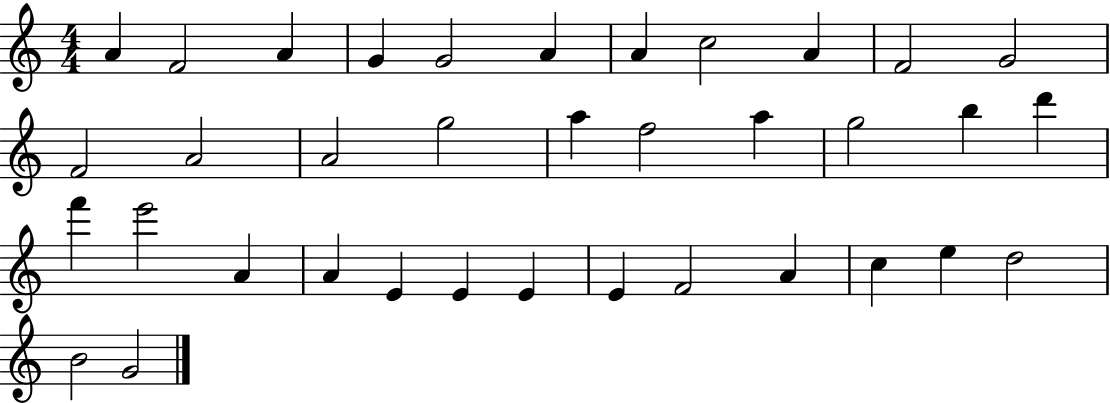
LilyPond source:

{
  \clef treble
  \numericTimeSignature
  \time 4/4
  \key c \major
  a'4 f'2 a'4 | g'4 g'2 a'4 | a'4 c''2 a'4 | f'2 g'2 | \break f'2 a'2 | a'2 g''2 | a''4 f''2 a''4 | g''2 b''4 d'''4 | \break f'''4 e'''2 a'4 | a'4 e'4 e'4 e'4 | e'4 f'2 a'4 | c''4 e''4 d''2 | \break b'2 g'2 | \bar "|."
}